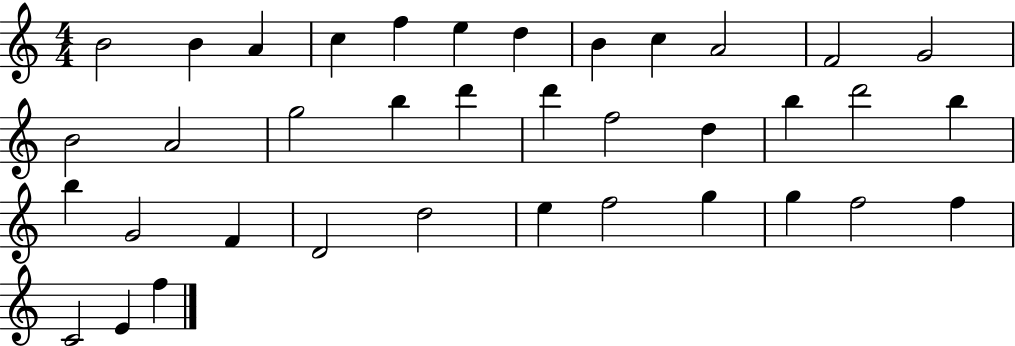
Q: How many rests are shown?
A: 0